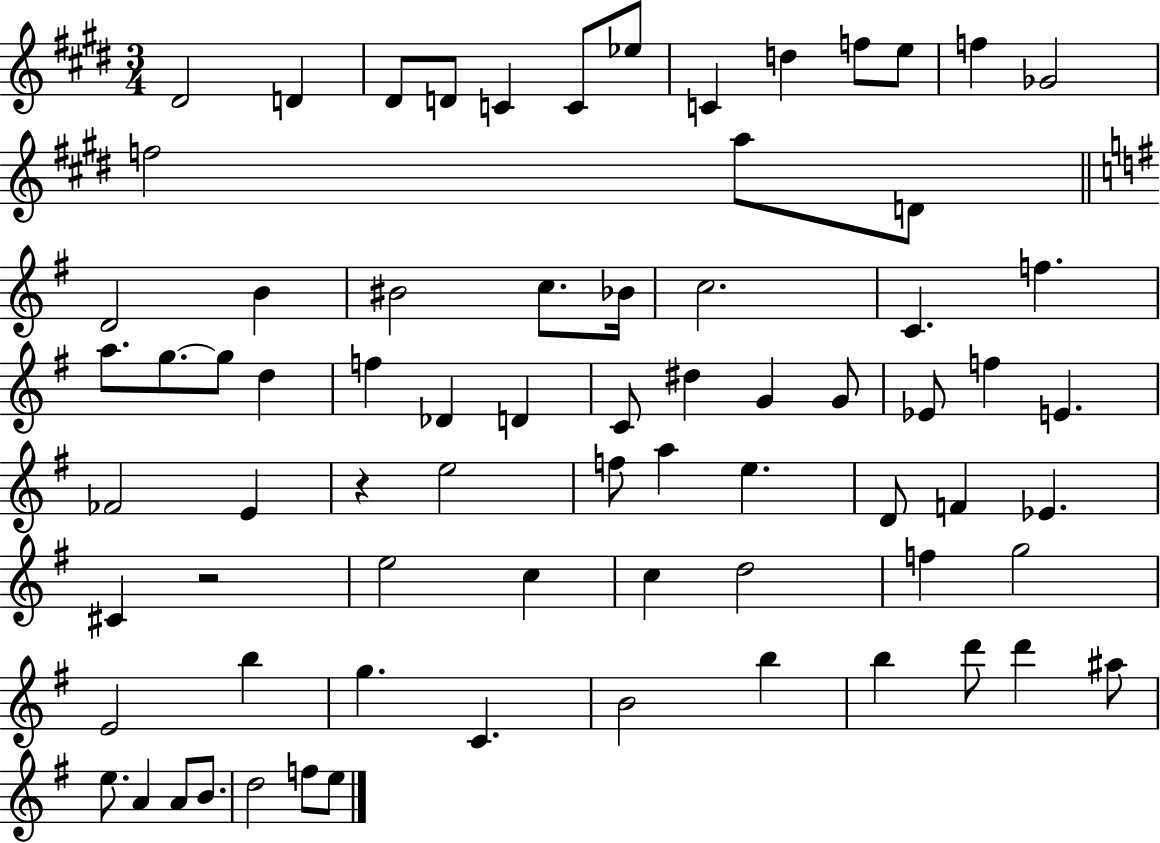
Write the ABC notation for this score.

X:1
T:
M:3/4
L:1/8
K:E
D4 =D2 | D =D =C2 =C _e | =C2 =d2 =f e | =f2 _G4 |
=f4 a =D ||
K:Em
D4 B2 | ^B4 c3/2 _B/2 | c6 | C3 =f3 |
a3/2 g3/2- g d2 | =f2 _D2 =D2 | C ^d2 G2 G | _E =f2 =E3 |
_F4 E2 | z2 e4 | =f a2 e3 | D =F2 _E3 |
^C2 z4 | e4 c2 | c2 d4 | =f2 g4 |
E4 b2 | g3 C3 | B4 b2 | b2 d' d'2 ^a |
e3/2 A2 A B3/2 | d4 =f e |]